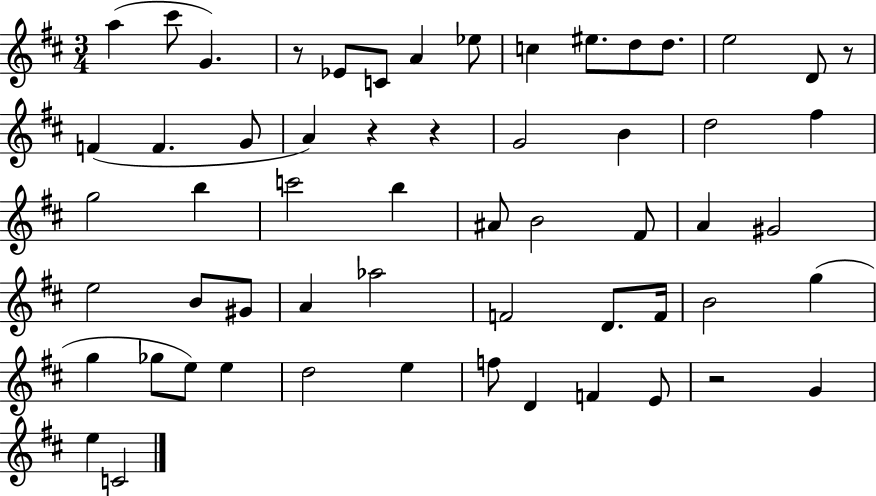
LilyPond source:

{
  \clef treble
  \numericTimeSignature
  \time 3/4
  \key d \major
  a''4( cis'''8 g'4.) | r8 ees'8 c'8 a'4 ees''8 | c''4 eis''8. d''8 d''8. | e''2 d'8 r8 | \break f'4( f'4. g'8 | a'4) r4 r4 | g'2 b'4 | d''2 fis''4 | \break g''2 b''4 | c'''2 b''4 | ais'8 b'2 fis'8 | a'4 gis'2 | \break e''2 b'8 gis'8 | a'4 aes''2 | f'2 d'8. f'16 | b'2 g''4( | \break g''4 ges''8 e''8) e''4 | d''2 e''4 | f''8 d'4 f'4 e'8 | r2 g'4 | \break e''4 c'2 | \bar "|."
}